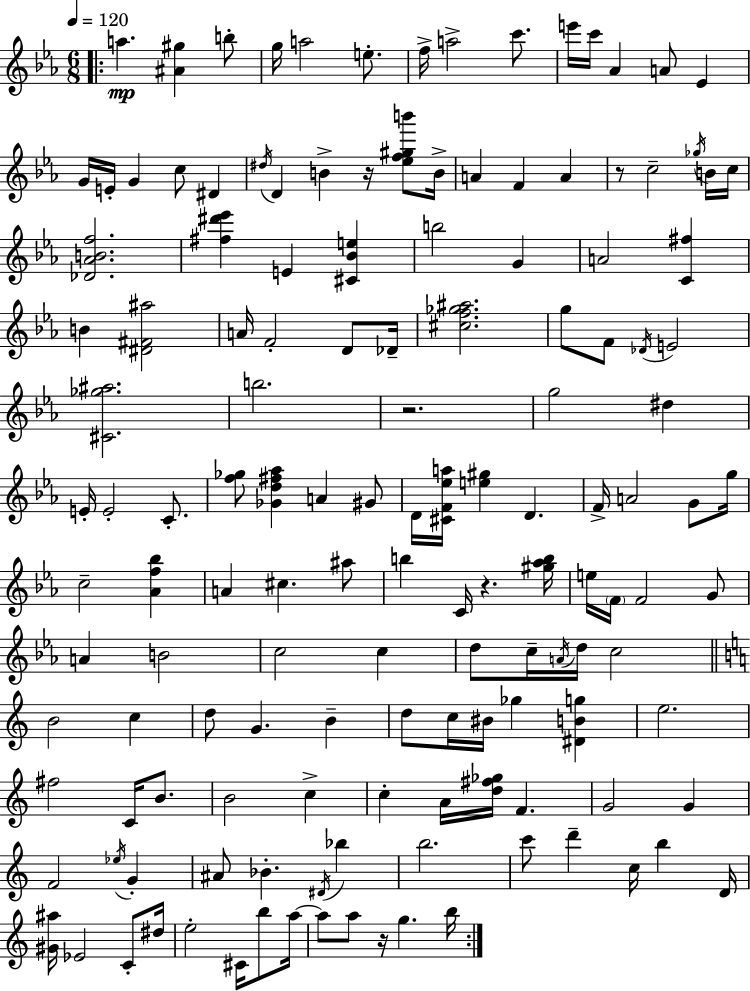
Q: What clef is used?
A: treble